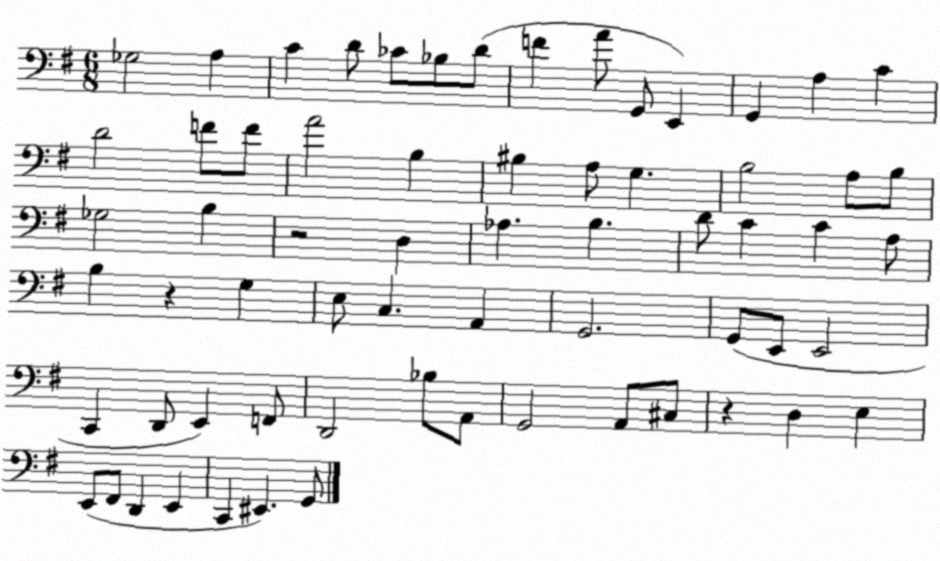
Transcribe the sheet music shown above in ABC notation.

X:1
T:
M:6/8
L:1/8
K:G clef=bass
_G,4 A,2 | C2 D _C _B, (D | =F2 A G,, E,,2) | G,,2 A,2 C2 |
D4 =F =F | A4 B,2 | ^B,2 A, G,3 | B,4 A, B, |
_G,4 B,2 | z4 D,2 | _A,3 B,3 | D C2 C2 A, |
B,2 z2 G,2 | E, C,3 A,,2 | G,,6 | (G,, E,, E,,4 |
C,,2 D,, E,,2) =F,, | D,,4 _B, A,, | G,,4 A,, ^C, | z2 D,2 E,2 |
(E,, F,, D,,2 E,,2 | C,,2 ^E,,3) G,, |]